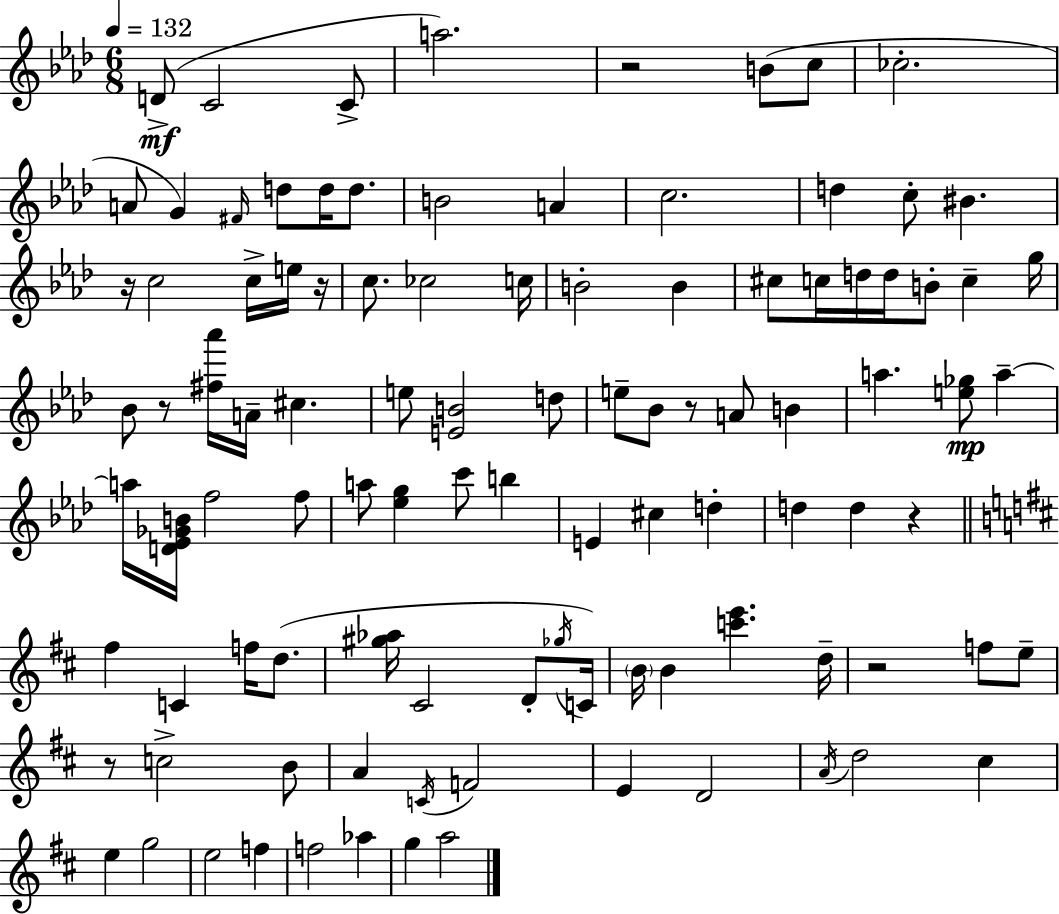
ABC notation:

X:1
T:
M:6/8
L:1/8
Q:1/4=132
K:Ab
(!mf!!accent!=D C4 !accent!C | =a6) | z4 (=B c | ._c6 |
=A G2) {^F/2} =d =d/2 =d3/2 | =B4 =A2 | c6 | =d2 .c ^B3 |
z/2 c4 !accent!c/2 =e/2 z/2 | c3/2 _c4 =c/2 | .=B4 =B2 | ^c =c/2 =d/2 =d/2 .=B !tenuto!=c2 g/2 |
B z [^fa']/2 !tenuto!=A/2 ^c3 | =e [=E=B]4 =d | !tenuto!=e B z =A =B2 | =a3 !mp![=e_g] !tenuto!=a2- |
=a/2 [=DE_G=B]/2 f4 f | =a [eg]2 c' =b2 | =E2 ^c2 .=d2 | =d2 =d2 z2 ||
K:D
f2 =C2 =f/2 (d3/2 | [^g_a]/2 C4 .D {/_g/2} =C/2) | B/2 B2 [=c'e']3 !tenuto!d/2 | z4 =f !tenuto!e |
z !accent!=c4 B | A2 {/=C/2} =F4 | E2 D4 | {/A/2} d4 c2 |
e2 g4 | e4 =f2 | =f4 _a2 | g2 a4 |]